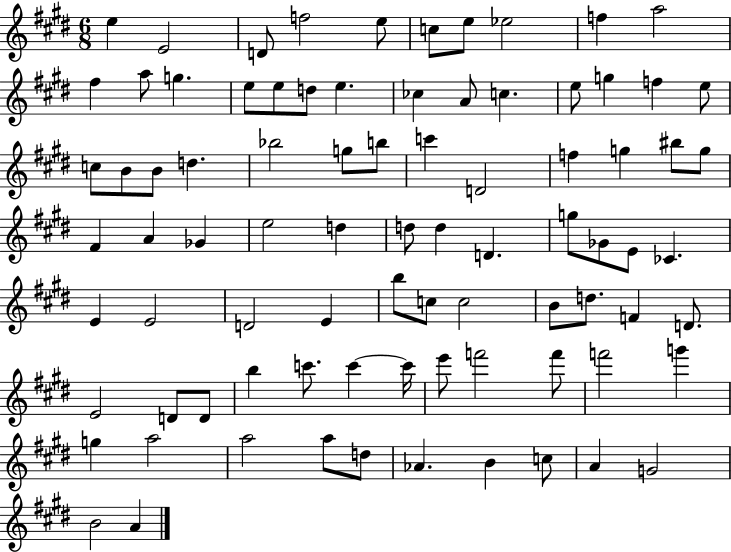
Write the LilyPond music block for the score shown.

{
  \clef treble
  \numericTimeSignature
  \time 6/8
  \key e \major
  e''4 e'2 | d'8 f''2 e''8 | c''8 e''8 ees''2 | f''4 a''2 | \break fis''4 a''8 g''4. | e''8 e''8 d''8 e''4. | ces''4 a'8 c''4. | e''8 g''4 f''4 e''8 | \break c''8 b'8 b'8 d''4. | bes''2 g''8 b''8 | c'''4 d'2 | f''4 g''4 bis''8 g''8 | \break fis'4 a'4 ges'4 | e''2 d''4 | d''8 d''4 d'4. | g''8 ges'8 e'8 ces'4. | \break e'4 e'2 | d'2 e'4 | b''8 c''8 c''2 | b'8 d''8. f'4 d'8. | \break e'2 d'8 d'8 | b''4 c'''8. c'''4~ c'''16 | e'''8 f'''2 f'''8 | f'''2 g'''4 | \break g''4 a''2 | a''2 a''8 d''8 | aes'4. b'4 c''8 | a'4 g'2 | \break b'2 a'4 | \bar "|."
}